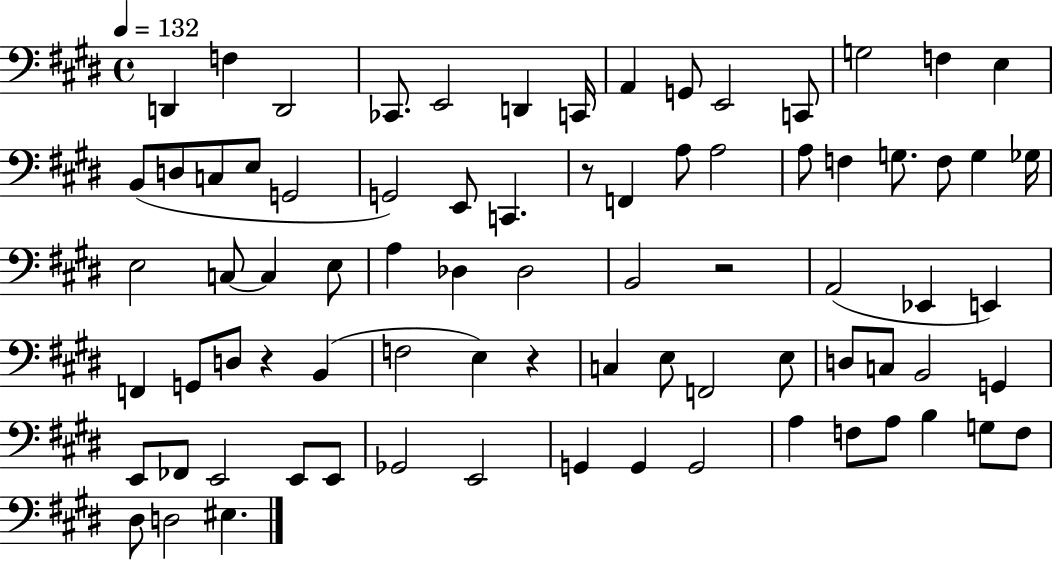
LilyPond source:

{
  \clef bass
  \time 4/4
  \defaultTimeSignature
  \key e \major
  \tempo 4 = 132
  d,4 f4 d,2 | ces,8. e,2 d,4 c,16 | a,4 g,8 e,2 c,8 | g2 f4 e4 | \break b,8( d8 c8 e8 g,2 | g,2) e,8 c,4. | r8 f,4 a8 a2 | a8 f4 g8. f8 g4 ges16 | \break e2 c8~ c4 e8 | a4 des4 des2 | b,2 r2 | a,2( ees,4 e,4) | \break f,4 g,8 d8 r4 b,4( | f2 e4) r4 | c4 e8 f,2 e8 | d8 c8 b,2 g,4 | \break e,8 fes,8 e,2 e,8 e,8 | ges,2 e,2 | g,4 g,4 g,2 | a4 f8 a8 b4 g8 f8 | \break dis8 d2 eis4. | \bar "|."
}